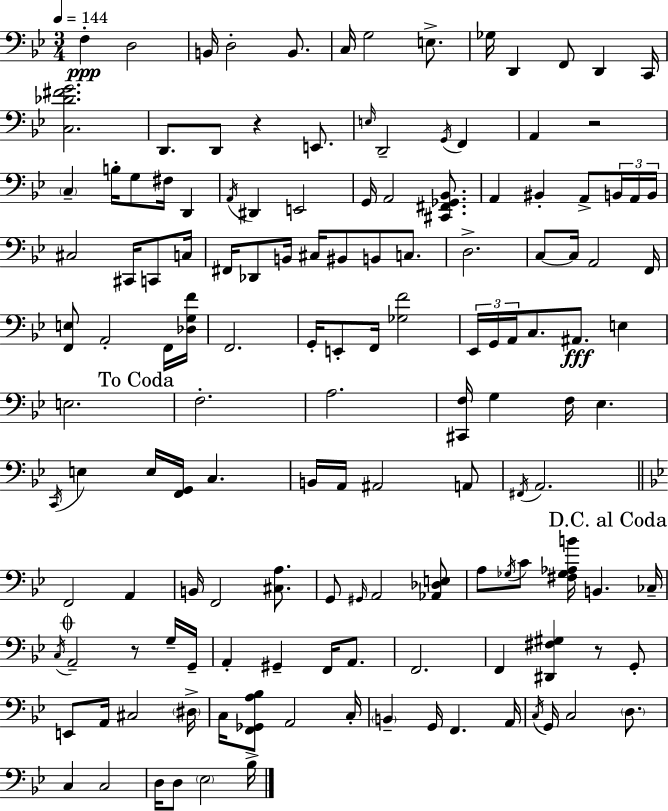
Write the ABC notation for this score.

X:1
T:
M:3/4
L:1/8
Q:1/4=144
K:Gm clef=bass
!ppp!.F,2 D,4 | =B,,/2 .D,4 =B,,3/2 | C,/2 G,4 !accent!=E,3/2 | _G,/2 D,,2 F,, D,,2 C,,/2 |
[C,_D^FG]6 | D,,3/2 D,, z2 =E,,3/2 | {=E,/2} !tenuto!D,,4 {/G,,/2} F,,2 | A,,2 z4 |
!tenuto!C,2 .=B,/2 G, ^F,/2 D,,2 | {/A,,/2} ^D,,2 =E,,4 | G,,/2 A,,4 [^C,,^F,,_G,,B,,]3/2 | A,,2 .^B,,2 !accent!A,, (3=B,,/2 A,,/2 =B,,/2 |
^C,4 ^C,,/2 =C,, =C,/2 | ^F,,/2 _D,, =B,,/2 ^C,/2 ^B,, =B,, =C,3/2 | !accent!D,6 | C,- C,/2 A,,4 F,,/2 |
[F,,=E,] .A,,4 F,,/2 [_D,G,F]/2 | F,,6 | .G,,/2 .=E,, F,,/2 [_G,F]4 | (3E,,/2 G,,/2 A,,/2 C,3/2 !fff!^A,,3/2 =E,2 |
=E,6 "^To Coda"| .F,6 | A,6 | [^C,,F,]/2 G,2 F,/2 E,3 |
{/C,,/2} =E,2 =E,/2 [F,,G,,]/2 C,3 | =B,,/2 A,,/2 ^A,,4 =A,, | {/^F,,/2} A,,6 ||
K:Bb clef=bass
F,,4 A,,2 | =B,,/2 F,,4 [^C,A,]3/2 | G,, {^G,,/2} A,,4 [_A,,_D,=E,] | A, {/_G,/2} C [^F,_G,_A,=B]/2 =B,,3 !tenuto!_C,/2 "^D.C. al Coda"|
{/C,/2} !coda!!tenuto!A,,4 z !tenuto!G,/2 !tenuto!G,,/2 | .A,,2 !tenuto!^G,,2 F,,/2 A,,3/2 | F,,6 | F,,2 [^D,,^F,^G,]2 z .=G,, |
=E,, A,,/2 ^C,4 !accent!^D,/2 | C,/2 [F,,_G,,A,B,] A,,4 .C,/2 | !tenuto!=B,,2 G,,/2 F,,3 A,,/2 | {/C,/2} G,,/2 C,4 D,3/2 |
C,2 C,4 | D,/2 D, E,4 !accent!B,/2 |]